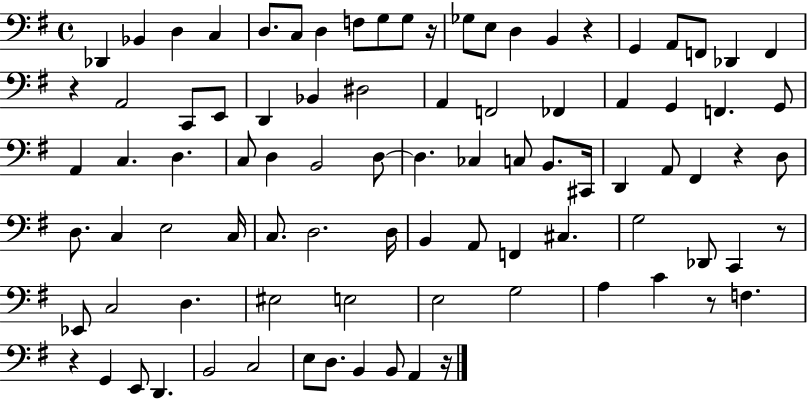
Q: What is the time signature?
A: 4/4